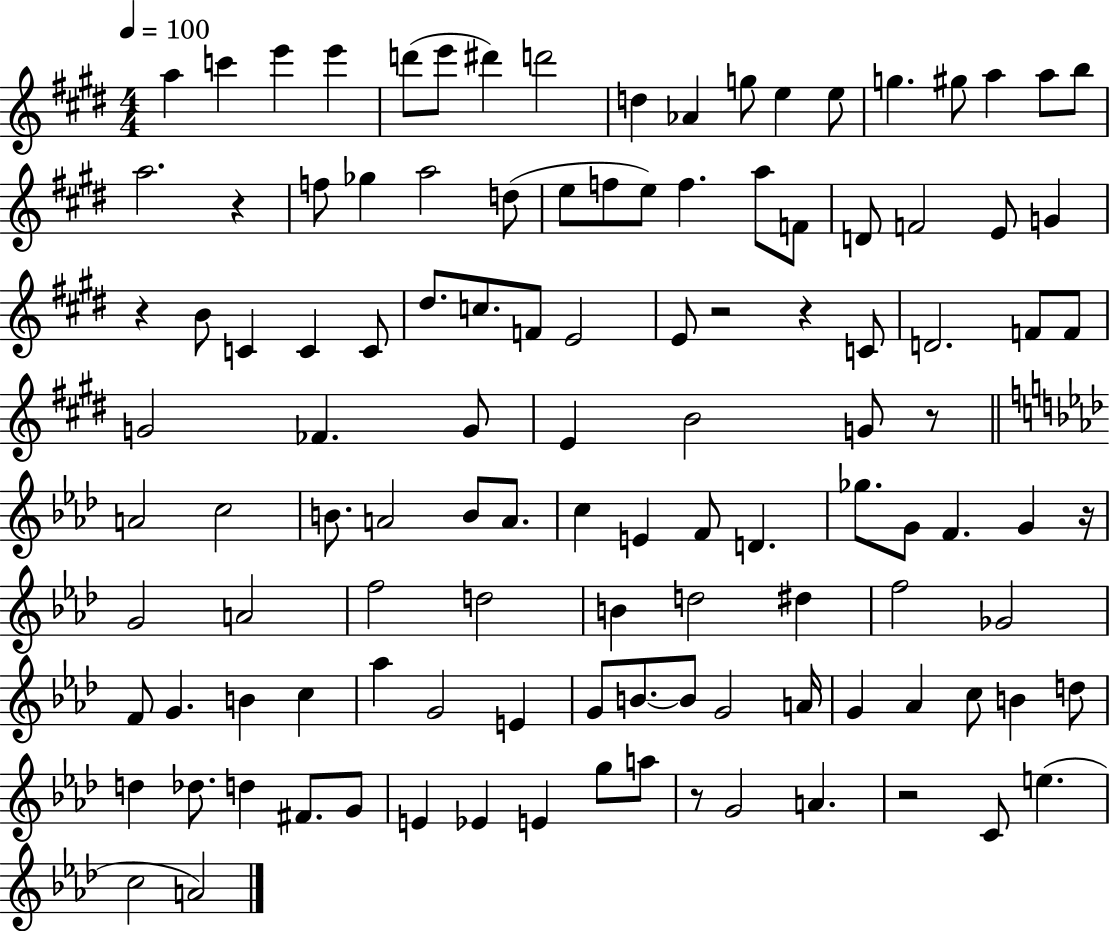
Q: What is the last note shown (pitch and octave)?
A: A4